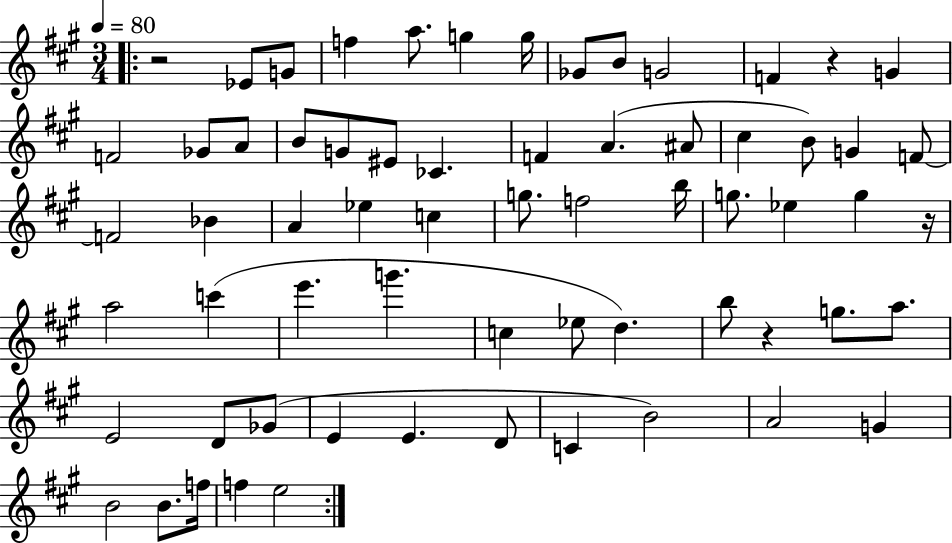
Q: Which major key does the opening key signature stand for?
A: A major